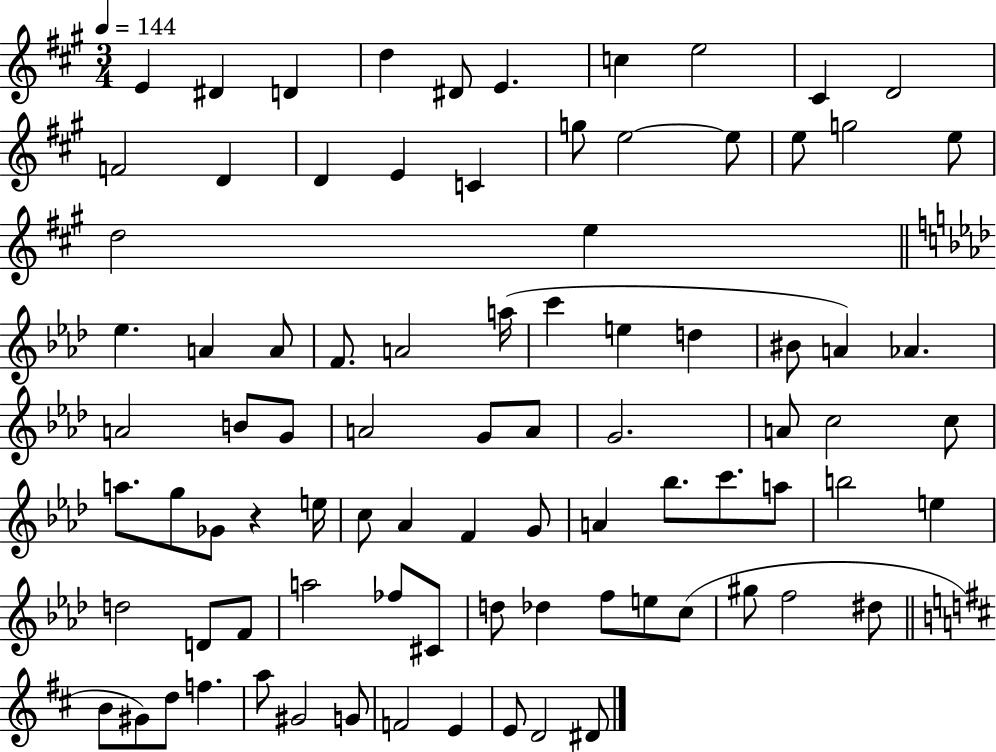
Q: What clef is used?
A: treble